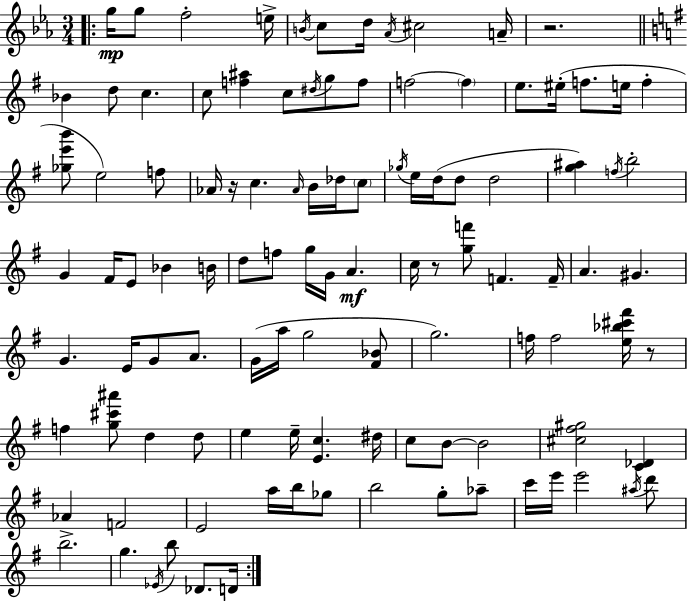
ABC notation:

X:1
T:
M:3/4
L:1/8
K:Eb
|: !mp!g/2 g .f4 !accent!=e/2 | {/=B/2} c d/2 {/A/2} ^c4 !tenuto!=A/2 | z6 ||
K:G
_B2 d c3 | c [=f^a]2 c {/^d/2} g =f | =f4- =f2 | e3/2 (.^e/2 =f3/2 =e/2 .=f2 |
[_ge'b'] e4) =f | _A/2 z/2 c3 {_A/2} B/2 _d/2 c | {/_g/2} e/2 (d/2 d d4 | [g^a]2) {/=f/2} .b4 |
G2 F/2 E _B2 =B/2 | d =f g/2 G/2 !mf!A3 | c/2 z [g=f'] =F3 !tenuto!=F/2 | A3 ^G3 |
G3 E/2 G A3/2 | (G/2 a/2 g4 [F_B] | g6) | =f/2 =f4 [e_b^c'^f']/2 z |
=f2 [g^c'^a'] d2 d | e2 !tenuto!e/2 [Ec]3 ^d/2 | c B- B4 | [^cf^g]4 [=C_D]2 |
!accent!_A2 =F4 | E4 a/2 b/2 _g | b4 .g !tenuto!_a | c'/2 e'/2 e'4 {/^a/2} d' |
b6 | g3 {/_E/2} b _D3/2 =D/2 :|